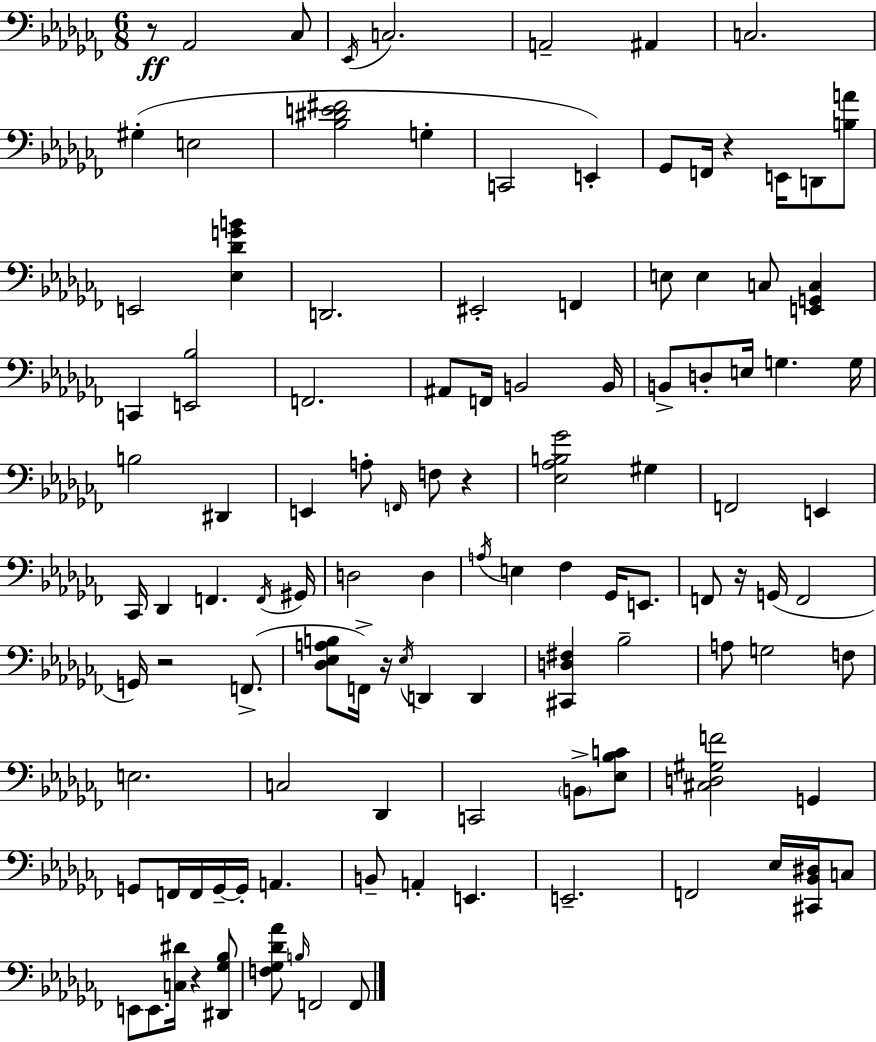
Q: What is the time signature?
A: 6/8